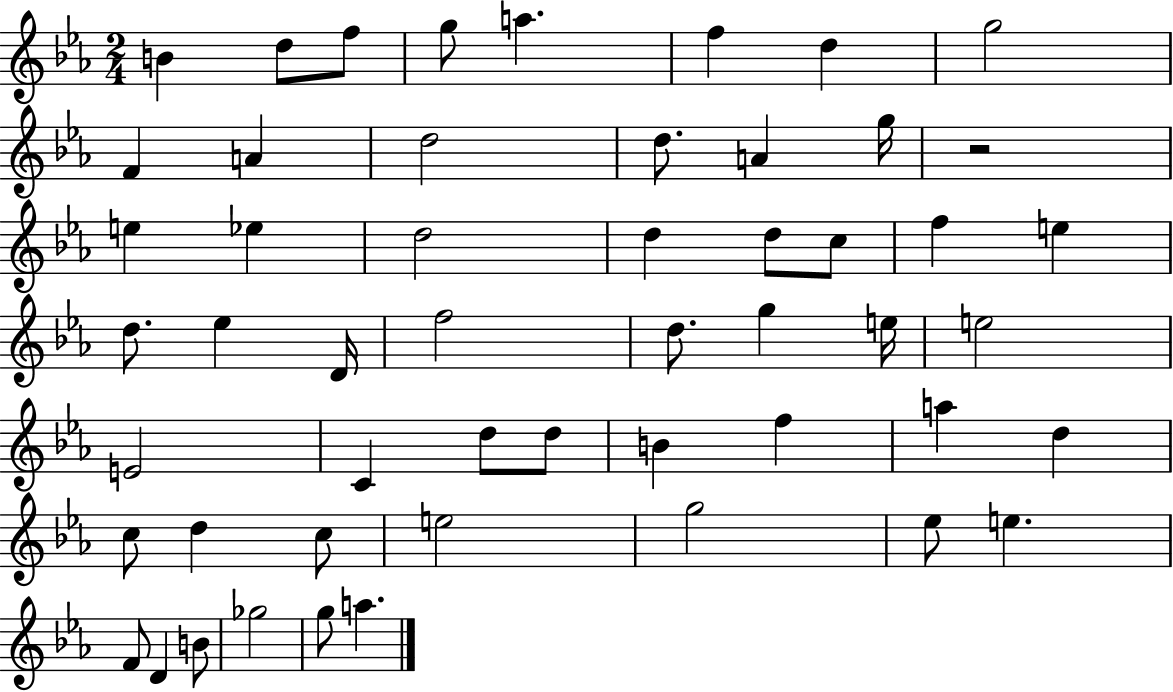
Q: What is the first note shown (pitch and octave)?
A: B4